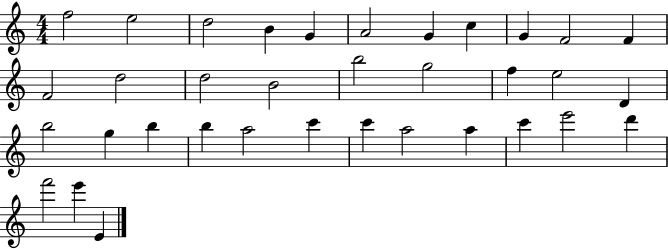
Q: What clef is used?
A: treble